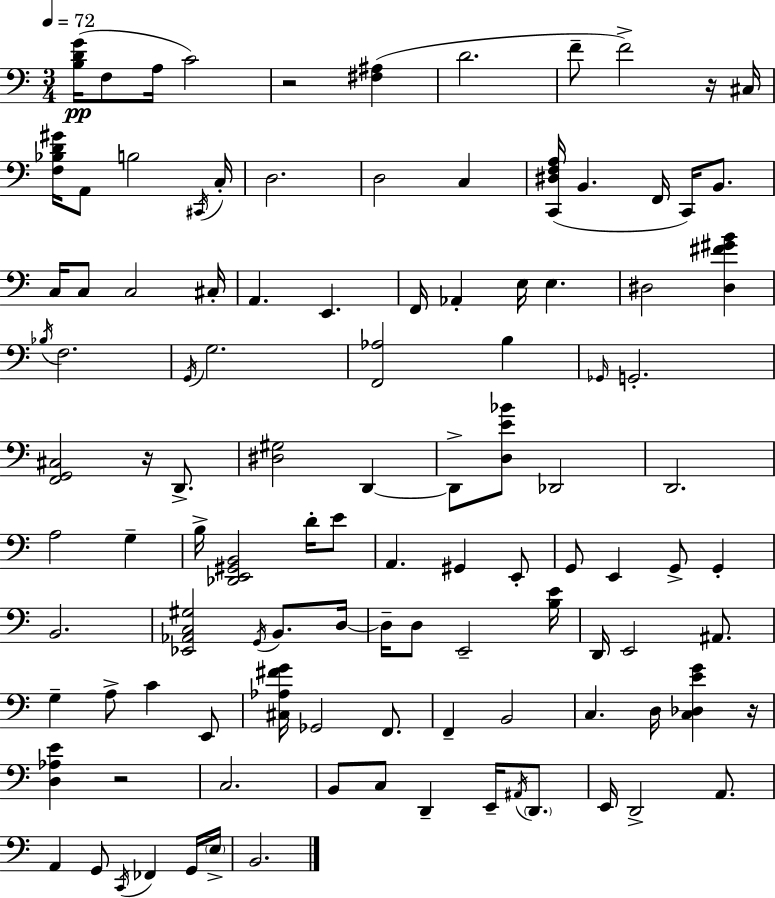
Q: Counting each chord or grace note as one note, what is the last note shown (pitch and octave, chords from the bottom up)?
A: B2